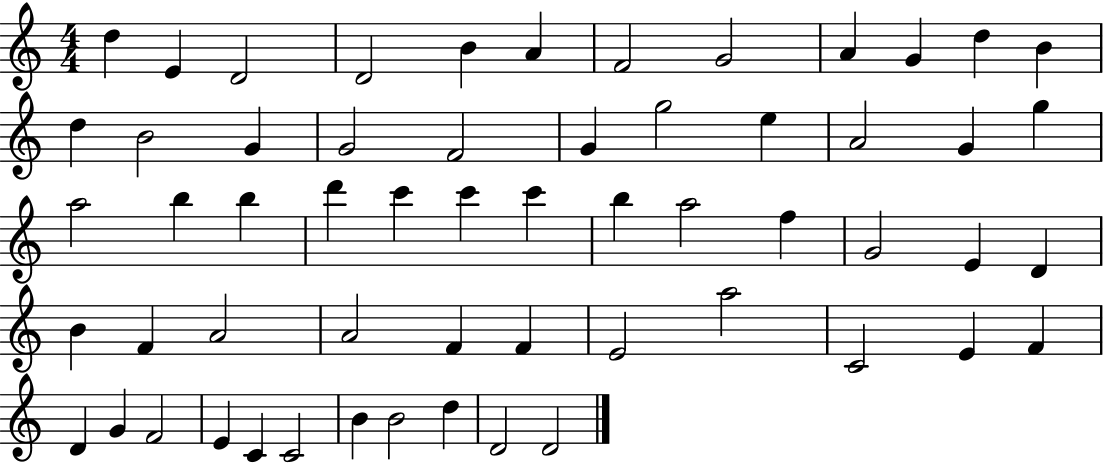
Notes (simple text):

D5/q E4/q D4/h D4/h B4/q A4/q F4/h G4/h A4/q G4/q D5/q B4/q D5/q B4/h G4/q G4/h F4/h G4/q G5/h E5/q A4/h G4/q G5/q A5/h B5/q B5/q D6/q C6/q C6/q C6/q B5/q A5/h F5/q G4/h E4/q D4/q B4/q F4/q A4/h A4/h F4/q F4/q E4/h A5/h C4/h E4/q F4/q D4/q G4/q F4/h E4/q C4/q C4/h B4/q B4/h D5/q D4/h D4/h